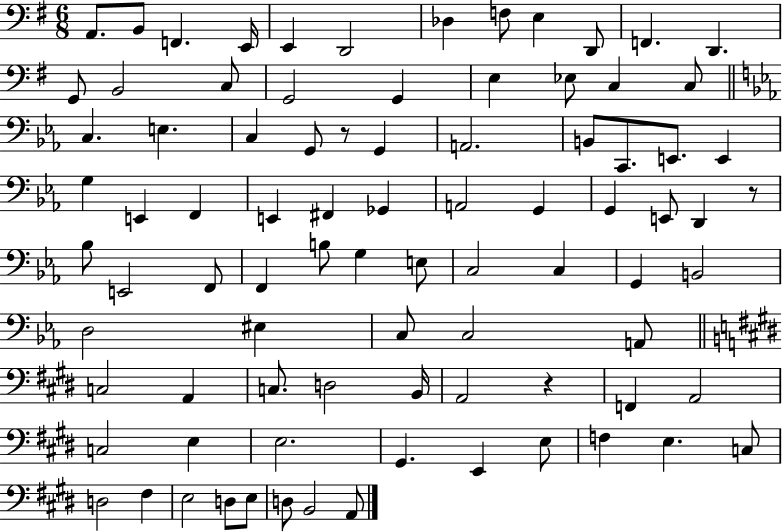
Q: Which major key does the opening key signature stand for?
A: G major